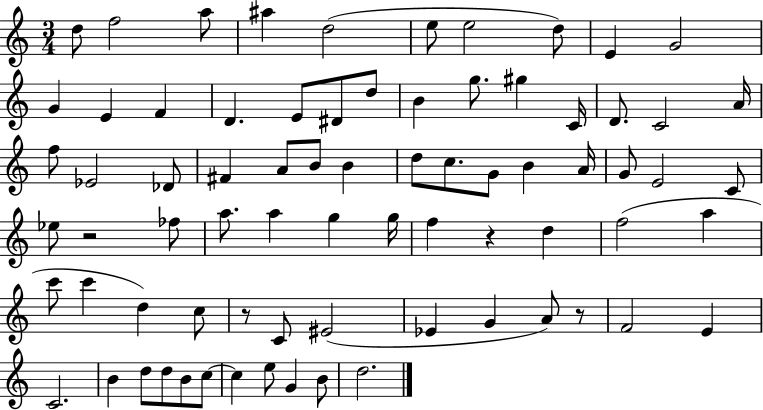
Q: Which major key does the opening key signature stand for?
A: C major